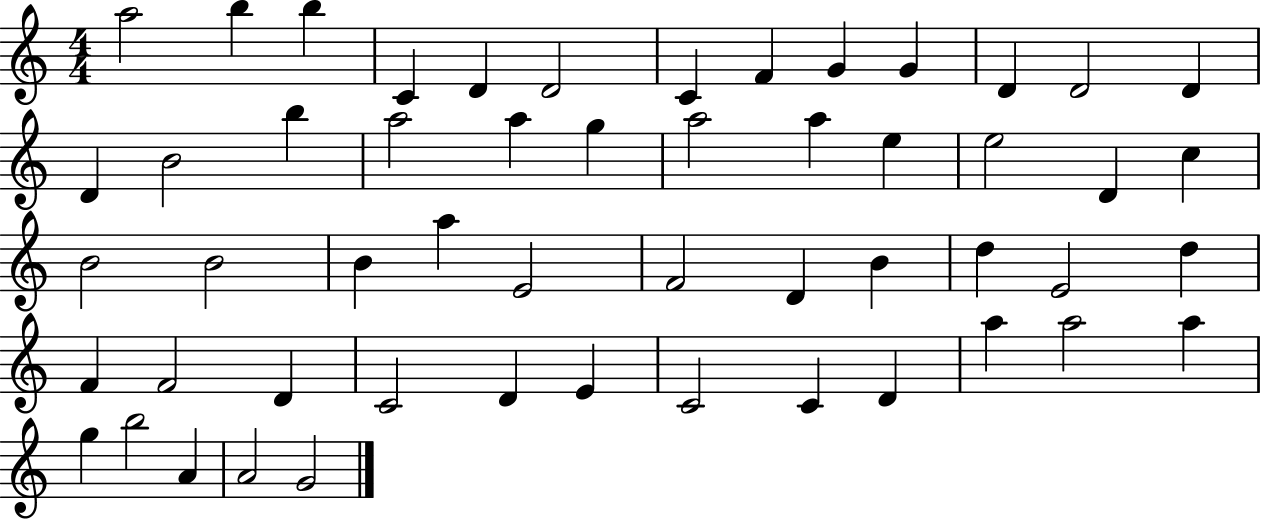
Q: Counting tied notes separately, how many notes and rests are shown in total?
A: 53